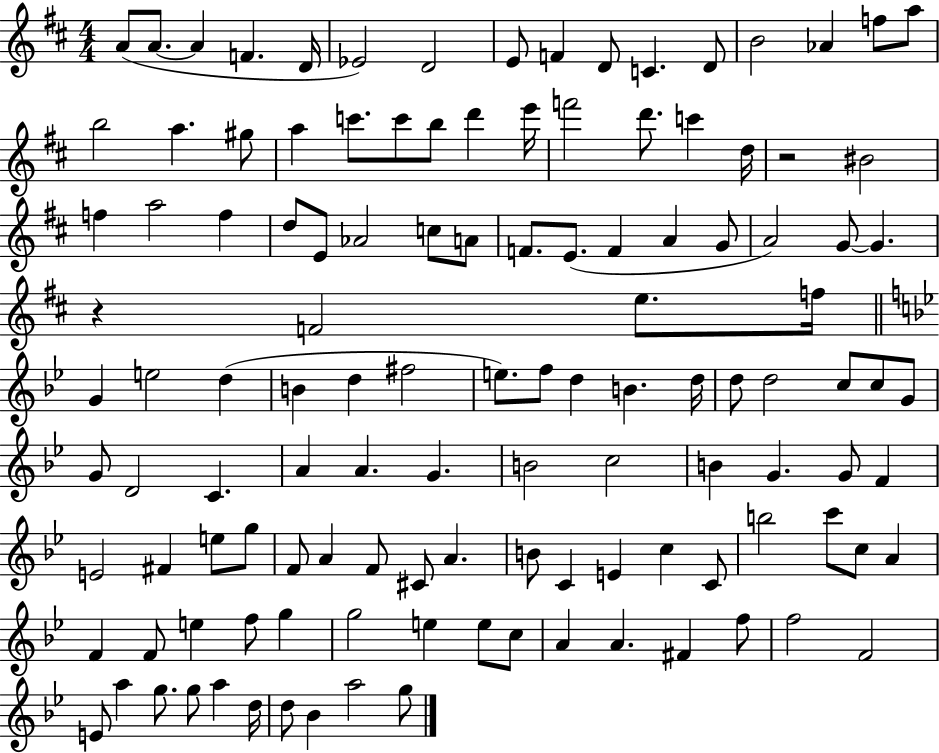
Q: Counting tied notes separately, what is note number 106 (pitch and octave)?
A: A4